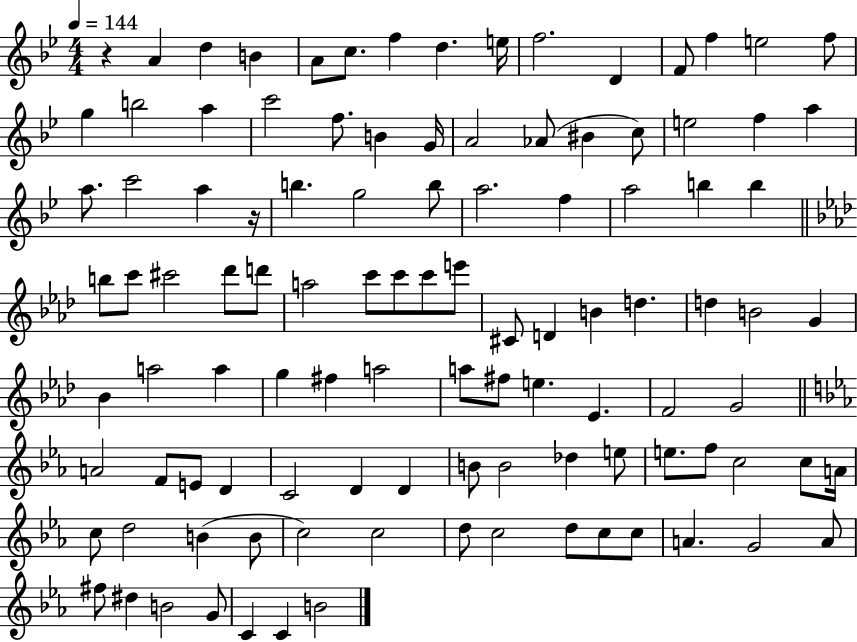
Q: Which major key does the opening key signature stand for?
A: Bb major